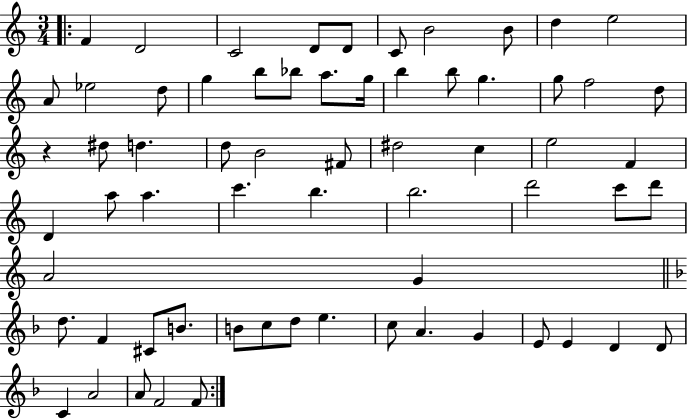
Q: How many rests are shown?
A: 1